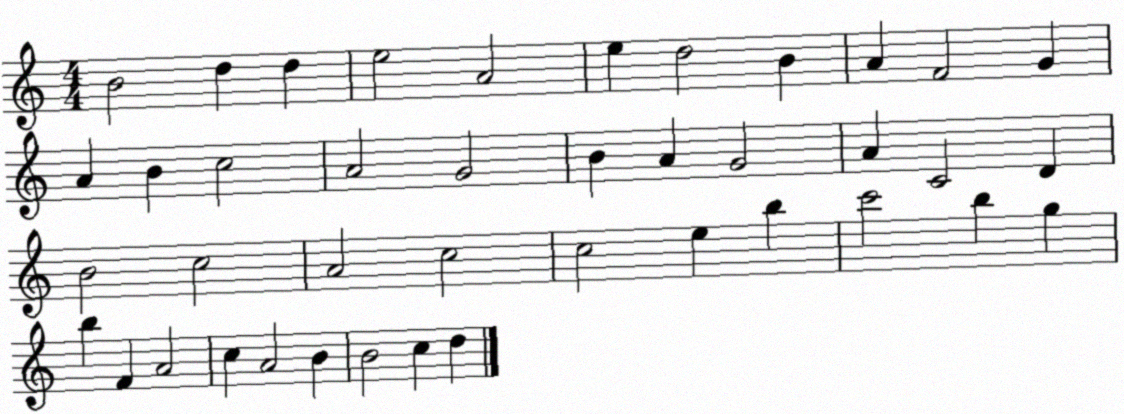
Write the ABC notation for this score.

X:1
T:
M:4/4
L:1/8
K:C
B4 d2 d2 | e4 A4 | e2 d4 B2 | A2 F4 G2 |
A2 B2 c4 | A4 G4 | B2 A2 G4 | A2 C4 D2 |
B4 c4 | A4 c4 | c4 e2 b2 | c'4 b2 g2 |
b2 F2 A4 | c2 A4 B2 | B4 c2 d2 |]